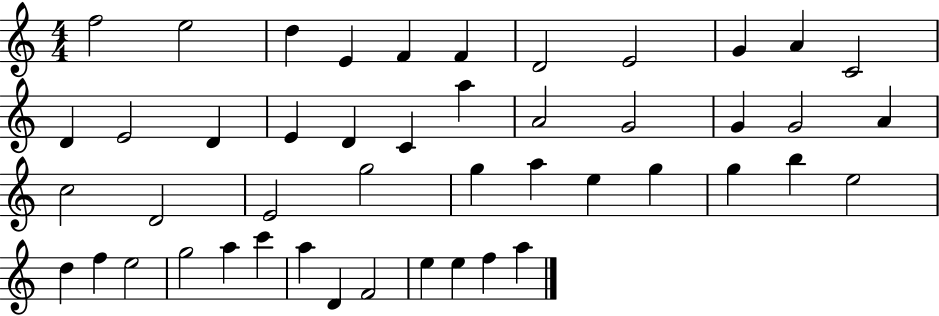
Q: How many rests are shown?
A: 0